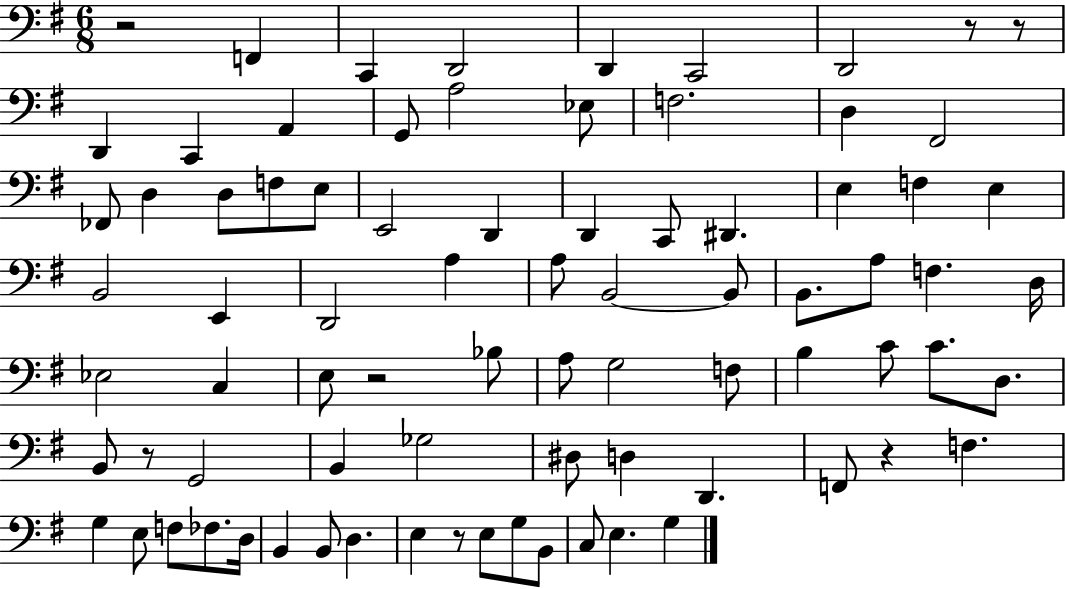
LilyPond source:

{
  \clef bass
  \numericTimeSignature
  \time 6/8
  \key g \major
  r2 f,4 | c,4 d,2 | d,4 c,2 | d,2 r8 r8 | \break d,4 c,4 a,4 | g,8 a2 ees8 | f2. | d4 fis,2 | \break fes,8 d4 d8 f8 e8 | e,2 d,4 | d,4 c,8 dis,4. | e4 f4 e4 | \break b,2 e,4 | d,2 a4 | a8 b,2~ b,8 | b,8. a8 f4. d16 | \break ees2 c4 | e8 r2 bes8 | a8 g2 f8 | b4 c'8 c'8. d8. | \break b,8 r8 g,2 | b,4 ges2 | dis8 d4 d,4. | f,8 r4 f4. | \break g4 e8 f8 fes8. d16 | b,4 b,8 d4. | e4 r8 e8 g8 b,8 | c8 e4. g4 | \break \bar "|."
}